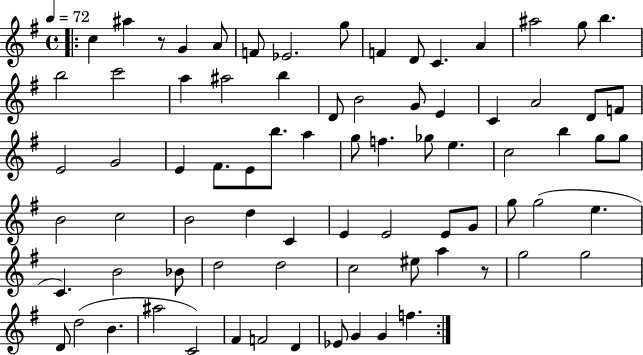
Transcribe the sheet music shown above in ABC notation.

X:1
T:
M:C
L:1/8
Q:1/4=72
K:G
|: c2 ^a2 z G2 =A | =F _E6 g | =F2 D C3 A2 | ^a4 g b3 |
b4 c'4 | a2 ^a4 b2 | D B4 G E2 | C2 A4 D =F |
E4 G4 | E2 F3/2 E b3/2 a2 | g =f3 _g e3 | c4 b2 g g |
B4 c4 | B4 d2 C2 | E2 E4 E G | g (g4 e3 |
C3) B4 _B | d4 d4 | c4 ^e a2 z | g4 g4 |
D (d4 B3 | ^a4 C4) | F2 =F4 D2 | _E G2 G2 =f3 :|